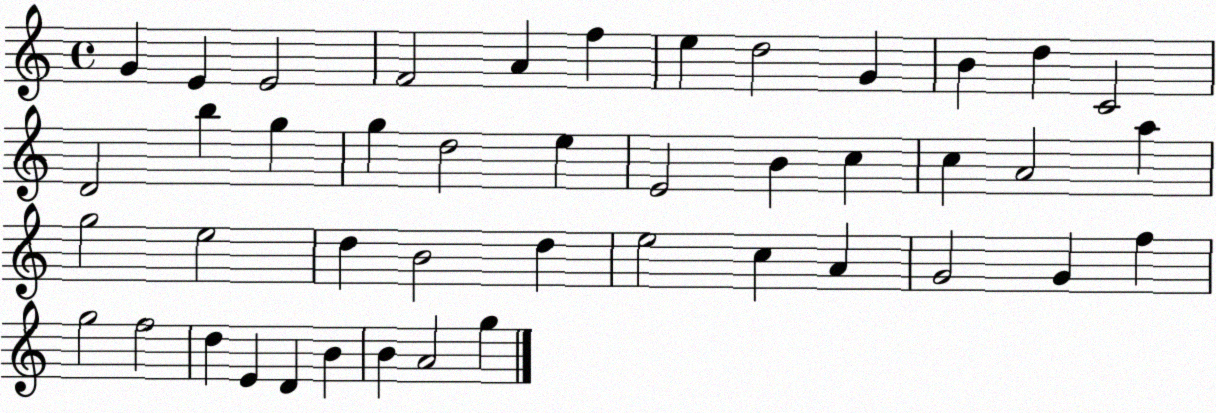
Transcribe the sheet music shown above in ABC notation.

X:1
T:
M:C
L:1/8
K:C
G2 E2 E4 | F4 A2 f2 | e2 d4 G2 | B2 d2 C4 |
D4 b2 g2 | g2 d4 e2 | E4 B2 c2 | c2 A4 a2 |
g4 e4 | d2 B4 d2 | e4 c2 A2 | G4 G2 f2 |
g4 f4 | d2 E2 D2 B2 | B2 A4 g2 |]